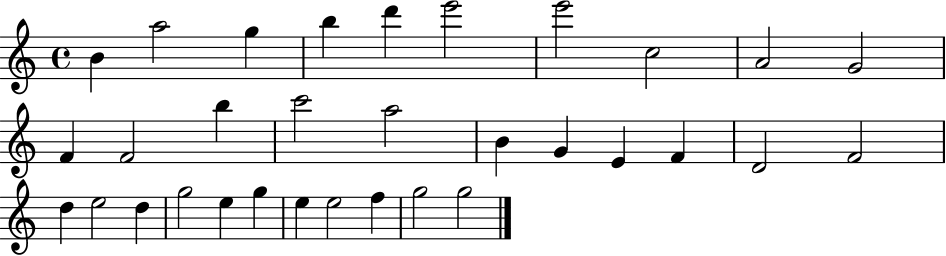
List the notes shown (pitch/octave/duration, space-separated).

B4/q A5/h G5/q B5/q D6/q E6/h E6/h C5/h A4/h G4/h F4/q F4/h B5/q C6/h A5/h B4/q G4/q E4/q F4/q D4/h F4/h D5/q E5/h D5/q G5/h E5/q G5/q E5/q E5/h F5/q G5/h G5/h